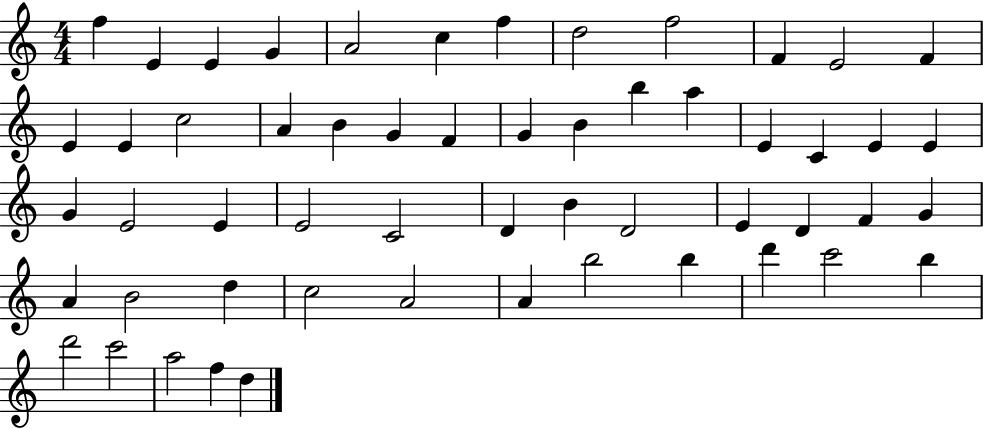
{
  \clef treble
  \numericTimeSignature
  \time 4/4
  \key c \major
  f''4 e'4 e'4 g'4 | a'2 c''4 f''4 | d''2 f''2 | f'4 e'2 f'4 | \break e'4 e'4 c''2 | a'4 b'4 g'4 f'4 | g'4 b'4 b''4 a''4 | e'4 c'4 e'4 e'4 | \break g'4 e'2 e'4 | e'2 c'2 | d'4 b'4 d'2 | e'4 d'4 f'4 g'4 | \break a'4 b'2 d''4 | c''2 a'2 | a'4 b''2 b''4 | d'''4 c'''2 b''4 | \break d'''2 c'''2 | a''2 f''4 d''4 | \bar "|."
}